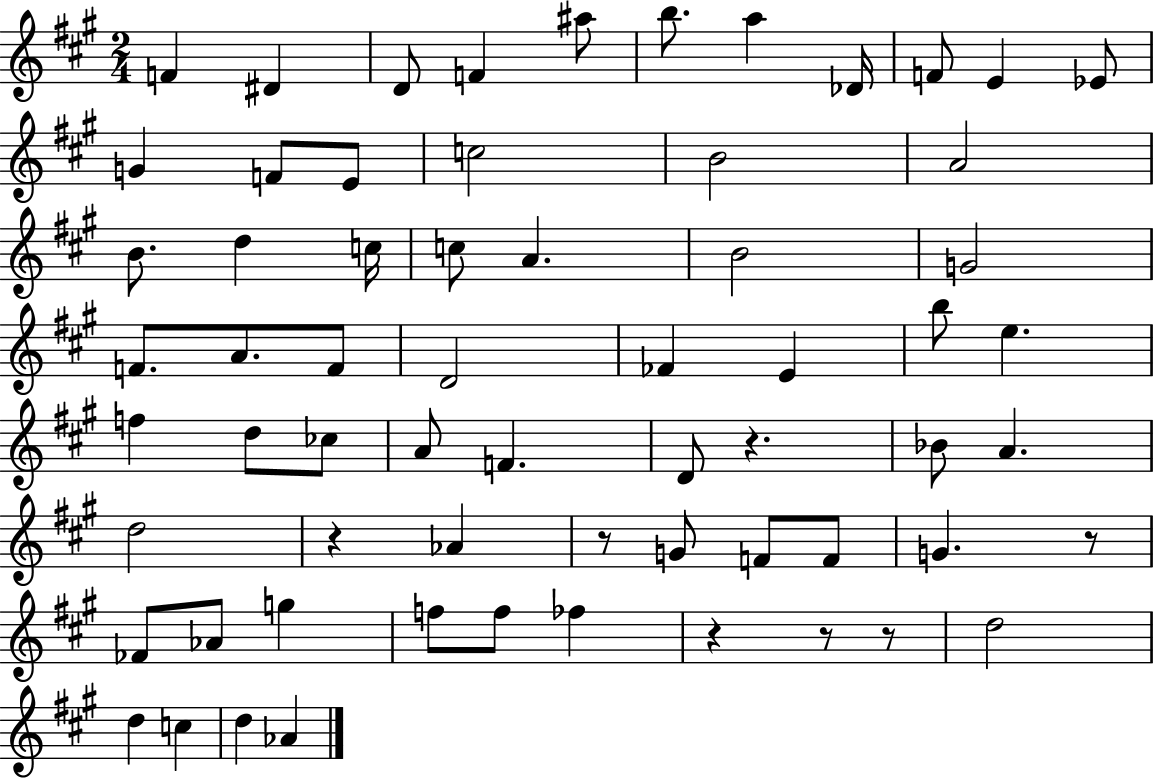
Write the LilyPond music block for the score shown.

{
  \clef treble
  \numericTimeSignature
  \time 2/4
  \key a \major
  f'4 dis'4 | d'8 f'4 ais''8 | b''8. a''4 des'16 | f'8 e'4 ees'8 | \break g'4 f'8 e'8 | c''2 | b'2 | a'2 | \break b'8. d''4 c''16 | c''8 a'4. | b'2 | g'2 | \break f'8. a'8. f'8 | d'2 | fes'4 e'4 | b''8 e''4. | \break f''4 d''8 ces''8 | a'8 f'4. | d'8 r4. | bes'8 a'4. | \break d''2 | r4 aes'4 | r8 g'8 f'8 f'8 | g'4. r8 | \break fes'8 aes'8 g''4 | f''8 f''8 fes''4 | r4 r8 r8 | d''2 | \break d''4 c''4 | d''4 aes'4 | \bar "|."
}